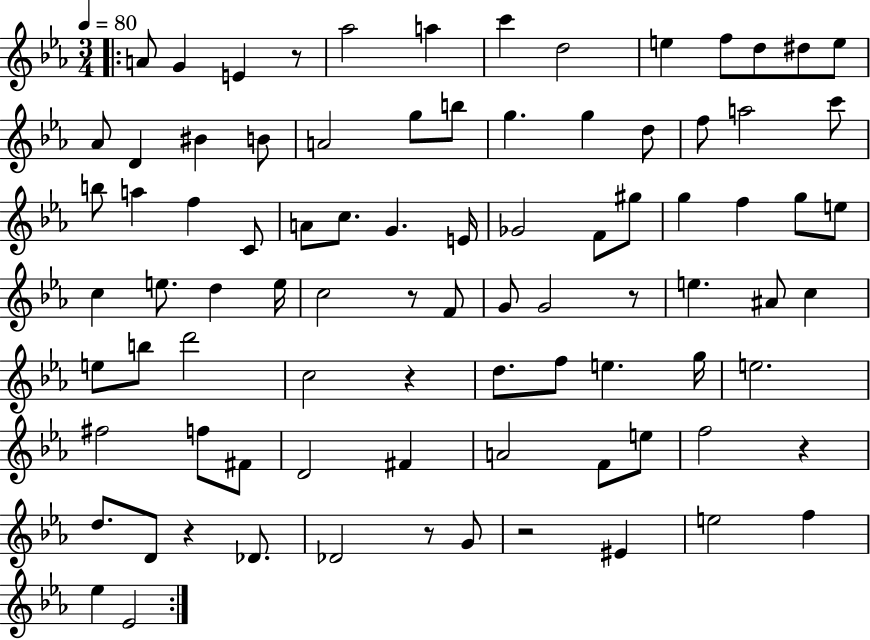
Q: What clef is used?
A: treble